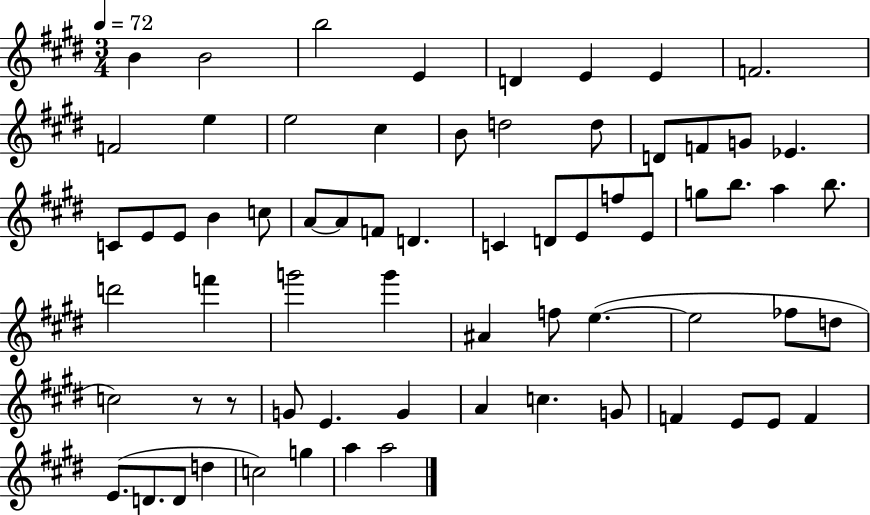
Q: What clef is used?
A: treble